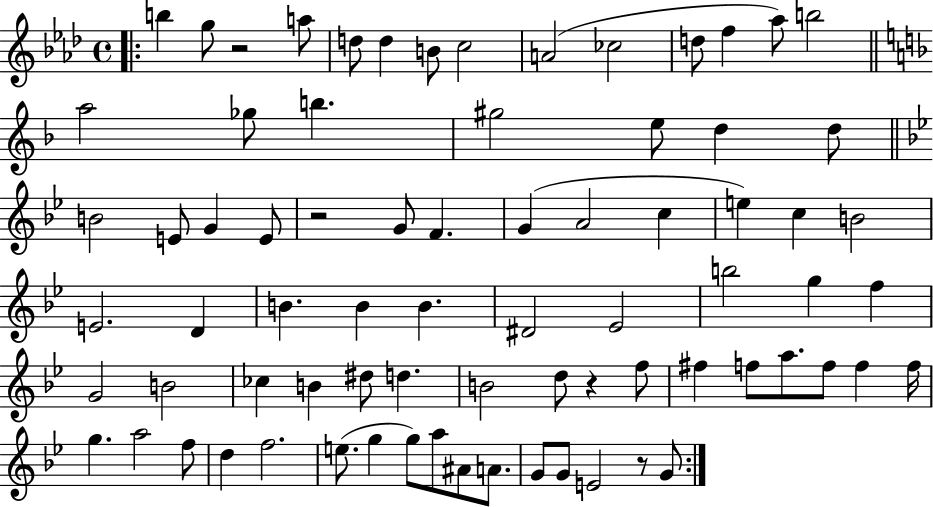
{
  \clef treble
  \time 4/4
  \defaultTimeSignature
  \key aes \major
  \repeat volta 2 { \bar ".|:" b''4 g''8 r2 a''8 | d''8 d''4 b'8 c''2 | a'2( ces''2 | d''8 f''4 aes''8) b''2 | \break \bar "||" \break \key f \major a''2 ges''8 b''4. | gis''2 e''8 d''4 d''8 | \bar "||" \break \key g \minor b'2 e'8 g'4 e'8 | r2 g'8 f'4. | g'4( a'2 c''4 | e''4) c''4 b'2 | \break e'2. d'4 | b'4. b'4 b'4. | dis'2 ees'2 | b''2 g''4 f''4 | \break g'2 b'2 | ces''4 b'4 dis''8 d''4. | b'2 d''8 r4 f''8 | fis''4 f''8 a''8. f''8 f''4 f''16 | \break g''4. a''2 f''8 | d''4 f''2. | e''8.( g''4 g''8) a''8 ais'8 a'8. | g'8 g'8 e'2 r8 g'8 | \break }
}